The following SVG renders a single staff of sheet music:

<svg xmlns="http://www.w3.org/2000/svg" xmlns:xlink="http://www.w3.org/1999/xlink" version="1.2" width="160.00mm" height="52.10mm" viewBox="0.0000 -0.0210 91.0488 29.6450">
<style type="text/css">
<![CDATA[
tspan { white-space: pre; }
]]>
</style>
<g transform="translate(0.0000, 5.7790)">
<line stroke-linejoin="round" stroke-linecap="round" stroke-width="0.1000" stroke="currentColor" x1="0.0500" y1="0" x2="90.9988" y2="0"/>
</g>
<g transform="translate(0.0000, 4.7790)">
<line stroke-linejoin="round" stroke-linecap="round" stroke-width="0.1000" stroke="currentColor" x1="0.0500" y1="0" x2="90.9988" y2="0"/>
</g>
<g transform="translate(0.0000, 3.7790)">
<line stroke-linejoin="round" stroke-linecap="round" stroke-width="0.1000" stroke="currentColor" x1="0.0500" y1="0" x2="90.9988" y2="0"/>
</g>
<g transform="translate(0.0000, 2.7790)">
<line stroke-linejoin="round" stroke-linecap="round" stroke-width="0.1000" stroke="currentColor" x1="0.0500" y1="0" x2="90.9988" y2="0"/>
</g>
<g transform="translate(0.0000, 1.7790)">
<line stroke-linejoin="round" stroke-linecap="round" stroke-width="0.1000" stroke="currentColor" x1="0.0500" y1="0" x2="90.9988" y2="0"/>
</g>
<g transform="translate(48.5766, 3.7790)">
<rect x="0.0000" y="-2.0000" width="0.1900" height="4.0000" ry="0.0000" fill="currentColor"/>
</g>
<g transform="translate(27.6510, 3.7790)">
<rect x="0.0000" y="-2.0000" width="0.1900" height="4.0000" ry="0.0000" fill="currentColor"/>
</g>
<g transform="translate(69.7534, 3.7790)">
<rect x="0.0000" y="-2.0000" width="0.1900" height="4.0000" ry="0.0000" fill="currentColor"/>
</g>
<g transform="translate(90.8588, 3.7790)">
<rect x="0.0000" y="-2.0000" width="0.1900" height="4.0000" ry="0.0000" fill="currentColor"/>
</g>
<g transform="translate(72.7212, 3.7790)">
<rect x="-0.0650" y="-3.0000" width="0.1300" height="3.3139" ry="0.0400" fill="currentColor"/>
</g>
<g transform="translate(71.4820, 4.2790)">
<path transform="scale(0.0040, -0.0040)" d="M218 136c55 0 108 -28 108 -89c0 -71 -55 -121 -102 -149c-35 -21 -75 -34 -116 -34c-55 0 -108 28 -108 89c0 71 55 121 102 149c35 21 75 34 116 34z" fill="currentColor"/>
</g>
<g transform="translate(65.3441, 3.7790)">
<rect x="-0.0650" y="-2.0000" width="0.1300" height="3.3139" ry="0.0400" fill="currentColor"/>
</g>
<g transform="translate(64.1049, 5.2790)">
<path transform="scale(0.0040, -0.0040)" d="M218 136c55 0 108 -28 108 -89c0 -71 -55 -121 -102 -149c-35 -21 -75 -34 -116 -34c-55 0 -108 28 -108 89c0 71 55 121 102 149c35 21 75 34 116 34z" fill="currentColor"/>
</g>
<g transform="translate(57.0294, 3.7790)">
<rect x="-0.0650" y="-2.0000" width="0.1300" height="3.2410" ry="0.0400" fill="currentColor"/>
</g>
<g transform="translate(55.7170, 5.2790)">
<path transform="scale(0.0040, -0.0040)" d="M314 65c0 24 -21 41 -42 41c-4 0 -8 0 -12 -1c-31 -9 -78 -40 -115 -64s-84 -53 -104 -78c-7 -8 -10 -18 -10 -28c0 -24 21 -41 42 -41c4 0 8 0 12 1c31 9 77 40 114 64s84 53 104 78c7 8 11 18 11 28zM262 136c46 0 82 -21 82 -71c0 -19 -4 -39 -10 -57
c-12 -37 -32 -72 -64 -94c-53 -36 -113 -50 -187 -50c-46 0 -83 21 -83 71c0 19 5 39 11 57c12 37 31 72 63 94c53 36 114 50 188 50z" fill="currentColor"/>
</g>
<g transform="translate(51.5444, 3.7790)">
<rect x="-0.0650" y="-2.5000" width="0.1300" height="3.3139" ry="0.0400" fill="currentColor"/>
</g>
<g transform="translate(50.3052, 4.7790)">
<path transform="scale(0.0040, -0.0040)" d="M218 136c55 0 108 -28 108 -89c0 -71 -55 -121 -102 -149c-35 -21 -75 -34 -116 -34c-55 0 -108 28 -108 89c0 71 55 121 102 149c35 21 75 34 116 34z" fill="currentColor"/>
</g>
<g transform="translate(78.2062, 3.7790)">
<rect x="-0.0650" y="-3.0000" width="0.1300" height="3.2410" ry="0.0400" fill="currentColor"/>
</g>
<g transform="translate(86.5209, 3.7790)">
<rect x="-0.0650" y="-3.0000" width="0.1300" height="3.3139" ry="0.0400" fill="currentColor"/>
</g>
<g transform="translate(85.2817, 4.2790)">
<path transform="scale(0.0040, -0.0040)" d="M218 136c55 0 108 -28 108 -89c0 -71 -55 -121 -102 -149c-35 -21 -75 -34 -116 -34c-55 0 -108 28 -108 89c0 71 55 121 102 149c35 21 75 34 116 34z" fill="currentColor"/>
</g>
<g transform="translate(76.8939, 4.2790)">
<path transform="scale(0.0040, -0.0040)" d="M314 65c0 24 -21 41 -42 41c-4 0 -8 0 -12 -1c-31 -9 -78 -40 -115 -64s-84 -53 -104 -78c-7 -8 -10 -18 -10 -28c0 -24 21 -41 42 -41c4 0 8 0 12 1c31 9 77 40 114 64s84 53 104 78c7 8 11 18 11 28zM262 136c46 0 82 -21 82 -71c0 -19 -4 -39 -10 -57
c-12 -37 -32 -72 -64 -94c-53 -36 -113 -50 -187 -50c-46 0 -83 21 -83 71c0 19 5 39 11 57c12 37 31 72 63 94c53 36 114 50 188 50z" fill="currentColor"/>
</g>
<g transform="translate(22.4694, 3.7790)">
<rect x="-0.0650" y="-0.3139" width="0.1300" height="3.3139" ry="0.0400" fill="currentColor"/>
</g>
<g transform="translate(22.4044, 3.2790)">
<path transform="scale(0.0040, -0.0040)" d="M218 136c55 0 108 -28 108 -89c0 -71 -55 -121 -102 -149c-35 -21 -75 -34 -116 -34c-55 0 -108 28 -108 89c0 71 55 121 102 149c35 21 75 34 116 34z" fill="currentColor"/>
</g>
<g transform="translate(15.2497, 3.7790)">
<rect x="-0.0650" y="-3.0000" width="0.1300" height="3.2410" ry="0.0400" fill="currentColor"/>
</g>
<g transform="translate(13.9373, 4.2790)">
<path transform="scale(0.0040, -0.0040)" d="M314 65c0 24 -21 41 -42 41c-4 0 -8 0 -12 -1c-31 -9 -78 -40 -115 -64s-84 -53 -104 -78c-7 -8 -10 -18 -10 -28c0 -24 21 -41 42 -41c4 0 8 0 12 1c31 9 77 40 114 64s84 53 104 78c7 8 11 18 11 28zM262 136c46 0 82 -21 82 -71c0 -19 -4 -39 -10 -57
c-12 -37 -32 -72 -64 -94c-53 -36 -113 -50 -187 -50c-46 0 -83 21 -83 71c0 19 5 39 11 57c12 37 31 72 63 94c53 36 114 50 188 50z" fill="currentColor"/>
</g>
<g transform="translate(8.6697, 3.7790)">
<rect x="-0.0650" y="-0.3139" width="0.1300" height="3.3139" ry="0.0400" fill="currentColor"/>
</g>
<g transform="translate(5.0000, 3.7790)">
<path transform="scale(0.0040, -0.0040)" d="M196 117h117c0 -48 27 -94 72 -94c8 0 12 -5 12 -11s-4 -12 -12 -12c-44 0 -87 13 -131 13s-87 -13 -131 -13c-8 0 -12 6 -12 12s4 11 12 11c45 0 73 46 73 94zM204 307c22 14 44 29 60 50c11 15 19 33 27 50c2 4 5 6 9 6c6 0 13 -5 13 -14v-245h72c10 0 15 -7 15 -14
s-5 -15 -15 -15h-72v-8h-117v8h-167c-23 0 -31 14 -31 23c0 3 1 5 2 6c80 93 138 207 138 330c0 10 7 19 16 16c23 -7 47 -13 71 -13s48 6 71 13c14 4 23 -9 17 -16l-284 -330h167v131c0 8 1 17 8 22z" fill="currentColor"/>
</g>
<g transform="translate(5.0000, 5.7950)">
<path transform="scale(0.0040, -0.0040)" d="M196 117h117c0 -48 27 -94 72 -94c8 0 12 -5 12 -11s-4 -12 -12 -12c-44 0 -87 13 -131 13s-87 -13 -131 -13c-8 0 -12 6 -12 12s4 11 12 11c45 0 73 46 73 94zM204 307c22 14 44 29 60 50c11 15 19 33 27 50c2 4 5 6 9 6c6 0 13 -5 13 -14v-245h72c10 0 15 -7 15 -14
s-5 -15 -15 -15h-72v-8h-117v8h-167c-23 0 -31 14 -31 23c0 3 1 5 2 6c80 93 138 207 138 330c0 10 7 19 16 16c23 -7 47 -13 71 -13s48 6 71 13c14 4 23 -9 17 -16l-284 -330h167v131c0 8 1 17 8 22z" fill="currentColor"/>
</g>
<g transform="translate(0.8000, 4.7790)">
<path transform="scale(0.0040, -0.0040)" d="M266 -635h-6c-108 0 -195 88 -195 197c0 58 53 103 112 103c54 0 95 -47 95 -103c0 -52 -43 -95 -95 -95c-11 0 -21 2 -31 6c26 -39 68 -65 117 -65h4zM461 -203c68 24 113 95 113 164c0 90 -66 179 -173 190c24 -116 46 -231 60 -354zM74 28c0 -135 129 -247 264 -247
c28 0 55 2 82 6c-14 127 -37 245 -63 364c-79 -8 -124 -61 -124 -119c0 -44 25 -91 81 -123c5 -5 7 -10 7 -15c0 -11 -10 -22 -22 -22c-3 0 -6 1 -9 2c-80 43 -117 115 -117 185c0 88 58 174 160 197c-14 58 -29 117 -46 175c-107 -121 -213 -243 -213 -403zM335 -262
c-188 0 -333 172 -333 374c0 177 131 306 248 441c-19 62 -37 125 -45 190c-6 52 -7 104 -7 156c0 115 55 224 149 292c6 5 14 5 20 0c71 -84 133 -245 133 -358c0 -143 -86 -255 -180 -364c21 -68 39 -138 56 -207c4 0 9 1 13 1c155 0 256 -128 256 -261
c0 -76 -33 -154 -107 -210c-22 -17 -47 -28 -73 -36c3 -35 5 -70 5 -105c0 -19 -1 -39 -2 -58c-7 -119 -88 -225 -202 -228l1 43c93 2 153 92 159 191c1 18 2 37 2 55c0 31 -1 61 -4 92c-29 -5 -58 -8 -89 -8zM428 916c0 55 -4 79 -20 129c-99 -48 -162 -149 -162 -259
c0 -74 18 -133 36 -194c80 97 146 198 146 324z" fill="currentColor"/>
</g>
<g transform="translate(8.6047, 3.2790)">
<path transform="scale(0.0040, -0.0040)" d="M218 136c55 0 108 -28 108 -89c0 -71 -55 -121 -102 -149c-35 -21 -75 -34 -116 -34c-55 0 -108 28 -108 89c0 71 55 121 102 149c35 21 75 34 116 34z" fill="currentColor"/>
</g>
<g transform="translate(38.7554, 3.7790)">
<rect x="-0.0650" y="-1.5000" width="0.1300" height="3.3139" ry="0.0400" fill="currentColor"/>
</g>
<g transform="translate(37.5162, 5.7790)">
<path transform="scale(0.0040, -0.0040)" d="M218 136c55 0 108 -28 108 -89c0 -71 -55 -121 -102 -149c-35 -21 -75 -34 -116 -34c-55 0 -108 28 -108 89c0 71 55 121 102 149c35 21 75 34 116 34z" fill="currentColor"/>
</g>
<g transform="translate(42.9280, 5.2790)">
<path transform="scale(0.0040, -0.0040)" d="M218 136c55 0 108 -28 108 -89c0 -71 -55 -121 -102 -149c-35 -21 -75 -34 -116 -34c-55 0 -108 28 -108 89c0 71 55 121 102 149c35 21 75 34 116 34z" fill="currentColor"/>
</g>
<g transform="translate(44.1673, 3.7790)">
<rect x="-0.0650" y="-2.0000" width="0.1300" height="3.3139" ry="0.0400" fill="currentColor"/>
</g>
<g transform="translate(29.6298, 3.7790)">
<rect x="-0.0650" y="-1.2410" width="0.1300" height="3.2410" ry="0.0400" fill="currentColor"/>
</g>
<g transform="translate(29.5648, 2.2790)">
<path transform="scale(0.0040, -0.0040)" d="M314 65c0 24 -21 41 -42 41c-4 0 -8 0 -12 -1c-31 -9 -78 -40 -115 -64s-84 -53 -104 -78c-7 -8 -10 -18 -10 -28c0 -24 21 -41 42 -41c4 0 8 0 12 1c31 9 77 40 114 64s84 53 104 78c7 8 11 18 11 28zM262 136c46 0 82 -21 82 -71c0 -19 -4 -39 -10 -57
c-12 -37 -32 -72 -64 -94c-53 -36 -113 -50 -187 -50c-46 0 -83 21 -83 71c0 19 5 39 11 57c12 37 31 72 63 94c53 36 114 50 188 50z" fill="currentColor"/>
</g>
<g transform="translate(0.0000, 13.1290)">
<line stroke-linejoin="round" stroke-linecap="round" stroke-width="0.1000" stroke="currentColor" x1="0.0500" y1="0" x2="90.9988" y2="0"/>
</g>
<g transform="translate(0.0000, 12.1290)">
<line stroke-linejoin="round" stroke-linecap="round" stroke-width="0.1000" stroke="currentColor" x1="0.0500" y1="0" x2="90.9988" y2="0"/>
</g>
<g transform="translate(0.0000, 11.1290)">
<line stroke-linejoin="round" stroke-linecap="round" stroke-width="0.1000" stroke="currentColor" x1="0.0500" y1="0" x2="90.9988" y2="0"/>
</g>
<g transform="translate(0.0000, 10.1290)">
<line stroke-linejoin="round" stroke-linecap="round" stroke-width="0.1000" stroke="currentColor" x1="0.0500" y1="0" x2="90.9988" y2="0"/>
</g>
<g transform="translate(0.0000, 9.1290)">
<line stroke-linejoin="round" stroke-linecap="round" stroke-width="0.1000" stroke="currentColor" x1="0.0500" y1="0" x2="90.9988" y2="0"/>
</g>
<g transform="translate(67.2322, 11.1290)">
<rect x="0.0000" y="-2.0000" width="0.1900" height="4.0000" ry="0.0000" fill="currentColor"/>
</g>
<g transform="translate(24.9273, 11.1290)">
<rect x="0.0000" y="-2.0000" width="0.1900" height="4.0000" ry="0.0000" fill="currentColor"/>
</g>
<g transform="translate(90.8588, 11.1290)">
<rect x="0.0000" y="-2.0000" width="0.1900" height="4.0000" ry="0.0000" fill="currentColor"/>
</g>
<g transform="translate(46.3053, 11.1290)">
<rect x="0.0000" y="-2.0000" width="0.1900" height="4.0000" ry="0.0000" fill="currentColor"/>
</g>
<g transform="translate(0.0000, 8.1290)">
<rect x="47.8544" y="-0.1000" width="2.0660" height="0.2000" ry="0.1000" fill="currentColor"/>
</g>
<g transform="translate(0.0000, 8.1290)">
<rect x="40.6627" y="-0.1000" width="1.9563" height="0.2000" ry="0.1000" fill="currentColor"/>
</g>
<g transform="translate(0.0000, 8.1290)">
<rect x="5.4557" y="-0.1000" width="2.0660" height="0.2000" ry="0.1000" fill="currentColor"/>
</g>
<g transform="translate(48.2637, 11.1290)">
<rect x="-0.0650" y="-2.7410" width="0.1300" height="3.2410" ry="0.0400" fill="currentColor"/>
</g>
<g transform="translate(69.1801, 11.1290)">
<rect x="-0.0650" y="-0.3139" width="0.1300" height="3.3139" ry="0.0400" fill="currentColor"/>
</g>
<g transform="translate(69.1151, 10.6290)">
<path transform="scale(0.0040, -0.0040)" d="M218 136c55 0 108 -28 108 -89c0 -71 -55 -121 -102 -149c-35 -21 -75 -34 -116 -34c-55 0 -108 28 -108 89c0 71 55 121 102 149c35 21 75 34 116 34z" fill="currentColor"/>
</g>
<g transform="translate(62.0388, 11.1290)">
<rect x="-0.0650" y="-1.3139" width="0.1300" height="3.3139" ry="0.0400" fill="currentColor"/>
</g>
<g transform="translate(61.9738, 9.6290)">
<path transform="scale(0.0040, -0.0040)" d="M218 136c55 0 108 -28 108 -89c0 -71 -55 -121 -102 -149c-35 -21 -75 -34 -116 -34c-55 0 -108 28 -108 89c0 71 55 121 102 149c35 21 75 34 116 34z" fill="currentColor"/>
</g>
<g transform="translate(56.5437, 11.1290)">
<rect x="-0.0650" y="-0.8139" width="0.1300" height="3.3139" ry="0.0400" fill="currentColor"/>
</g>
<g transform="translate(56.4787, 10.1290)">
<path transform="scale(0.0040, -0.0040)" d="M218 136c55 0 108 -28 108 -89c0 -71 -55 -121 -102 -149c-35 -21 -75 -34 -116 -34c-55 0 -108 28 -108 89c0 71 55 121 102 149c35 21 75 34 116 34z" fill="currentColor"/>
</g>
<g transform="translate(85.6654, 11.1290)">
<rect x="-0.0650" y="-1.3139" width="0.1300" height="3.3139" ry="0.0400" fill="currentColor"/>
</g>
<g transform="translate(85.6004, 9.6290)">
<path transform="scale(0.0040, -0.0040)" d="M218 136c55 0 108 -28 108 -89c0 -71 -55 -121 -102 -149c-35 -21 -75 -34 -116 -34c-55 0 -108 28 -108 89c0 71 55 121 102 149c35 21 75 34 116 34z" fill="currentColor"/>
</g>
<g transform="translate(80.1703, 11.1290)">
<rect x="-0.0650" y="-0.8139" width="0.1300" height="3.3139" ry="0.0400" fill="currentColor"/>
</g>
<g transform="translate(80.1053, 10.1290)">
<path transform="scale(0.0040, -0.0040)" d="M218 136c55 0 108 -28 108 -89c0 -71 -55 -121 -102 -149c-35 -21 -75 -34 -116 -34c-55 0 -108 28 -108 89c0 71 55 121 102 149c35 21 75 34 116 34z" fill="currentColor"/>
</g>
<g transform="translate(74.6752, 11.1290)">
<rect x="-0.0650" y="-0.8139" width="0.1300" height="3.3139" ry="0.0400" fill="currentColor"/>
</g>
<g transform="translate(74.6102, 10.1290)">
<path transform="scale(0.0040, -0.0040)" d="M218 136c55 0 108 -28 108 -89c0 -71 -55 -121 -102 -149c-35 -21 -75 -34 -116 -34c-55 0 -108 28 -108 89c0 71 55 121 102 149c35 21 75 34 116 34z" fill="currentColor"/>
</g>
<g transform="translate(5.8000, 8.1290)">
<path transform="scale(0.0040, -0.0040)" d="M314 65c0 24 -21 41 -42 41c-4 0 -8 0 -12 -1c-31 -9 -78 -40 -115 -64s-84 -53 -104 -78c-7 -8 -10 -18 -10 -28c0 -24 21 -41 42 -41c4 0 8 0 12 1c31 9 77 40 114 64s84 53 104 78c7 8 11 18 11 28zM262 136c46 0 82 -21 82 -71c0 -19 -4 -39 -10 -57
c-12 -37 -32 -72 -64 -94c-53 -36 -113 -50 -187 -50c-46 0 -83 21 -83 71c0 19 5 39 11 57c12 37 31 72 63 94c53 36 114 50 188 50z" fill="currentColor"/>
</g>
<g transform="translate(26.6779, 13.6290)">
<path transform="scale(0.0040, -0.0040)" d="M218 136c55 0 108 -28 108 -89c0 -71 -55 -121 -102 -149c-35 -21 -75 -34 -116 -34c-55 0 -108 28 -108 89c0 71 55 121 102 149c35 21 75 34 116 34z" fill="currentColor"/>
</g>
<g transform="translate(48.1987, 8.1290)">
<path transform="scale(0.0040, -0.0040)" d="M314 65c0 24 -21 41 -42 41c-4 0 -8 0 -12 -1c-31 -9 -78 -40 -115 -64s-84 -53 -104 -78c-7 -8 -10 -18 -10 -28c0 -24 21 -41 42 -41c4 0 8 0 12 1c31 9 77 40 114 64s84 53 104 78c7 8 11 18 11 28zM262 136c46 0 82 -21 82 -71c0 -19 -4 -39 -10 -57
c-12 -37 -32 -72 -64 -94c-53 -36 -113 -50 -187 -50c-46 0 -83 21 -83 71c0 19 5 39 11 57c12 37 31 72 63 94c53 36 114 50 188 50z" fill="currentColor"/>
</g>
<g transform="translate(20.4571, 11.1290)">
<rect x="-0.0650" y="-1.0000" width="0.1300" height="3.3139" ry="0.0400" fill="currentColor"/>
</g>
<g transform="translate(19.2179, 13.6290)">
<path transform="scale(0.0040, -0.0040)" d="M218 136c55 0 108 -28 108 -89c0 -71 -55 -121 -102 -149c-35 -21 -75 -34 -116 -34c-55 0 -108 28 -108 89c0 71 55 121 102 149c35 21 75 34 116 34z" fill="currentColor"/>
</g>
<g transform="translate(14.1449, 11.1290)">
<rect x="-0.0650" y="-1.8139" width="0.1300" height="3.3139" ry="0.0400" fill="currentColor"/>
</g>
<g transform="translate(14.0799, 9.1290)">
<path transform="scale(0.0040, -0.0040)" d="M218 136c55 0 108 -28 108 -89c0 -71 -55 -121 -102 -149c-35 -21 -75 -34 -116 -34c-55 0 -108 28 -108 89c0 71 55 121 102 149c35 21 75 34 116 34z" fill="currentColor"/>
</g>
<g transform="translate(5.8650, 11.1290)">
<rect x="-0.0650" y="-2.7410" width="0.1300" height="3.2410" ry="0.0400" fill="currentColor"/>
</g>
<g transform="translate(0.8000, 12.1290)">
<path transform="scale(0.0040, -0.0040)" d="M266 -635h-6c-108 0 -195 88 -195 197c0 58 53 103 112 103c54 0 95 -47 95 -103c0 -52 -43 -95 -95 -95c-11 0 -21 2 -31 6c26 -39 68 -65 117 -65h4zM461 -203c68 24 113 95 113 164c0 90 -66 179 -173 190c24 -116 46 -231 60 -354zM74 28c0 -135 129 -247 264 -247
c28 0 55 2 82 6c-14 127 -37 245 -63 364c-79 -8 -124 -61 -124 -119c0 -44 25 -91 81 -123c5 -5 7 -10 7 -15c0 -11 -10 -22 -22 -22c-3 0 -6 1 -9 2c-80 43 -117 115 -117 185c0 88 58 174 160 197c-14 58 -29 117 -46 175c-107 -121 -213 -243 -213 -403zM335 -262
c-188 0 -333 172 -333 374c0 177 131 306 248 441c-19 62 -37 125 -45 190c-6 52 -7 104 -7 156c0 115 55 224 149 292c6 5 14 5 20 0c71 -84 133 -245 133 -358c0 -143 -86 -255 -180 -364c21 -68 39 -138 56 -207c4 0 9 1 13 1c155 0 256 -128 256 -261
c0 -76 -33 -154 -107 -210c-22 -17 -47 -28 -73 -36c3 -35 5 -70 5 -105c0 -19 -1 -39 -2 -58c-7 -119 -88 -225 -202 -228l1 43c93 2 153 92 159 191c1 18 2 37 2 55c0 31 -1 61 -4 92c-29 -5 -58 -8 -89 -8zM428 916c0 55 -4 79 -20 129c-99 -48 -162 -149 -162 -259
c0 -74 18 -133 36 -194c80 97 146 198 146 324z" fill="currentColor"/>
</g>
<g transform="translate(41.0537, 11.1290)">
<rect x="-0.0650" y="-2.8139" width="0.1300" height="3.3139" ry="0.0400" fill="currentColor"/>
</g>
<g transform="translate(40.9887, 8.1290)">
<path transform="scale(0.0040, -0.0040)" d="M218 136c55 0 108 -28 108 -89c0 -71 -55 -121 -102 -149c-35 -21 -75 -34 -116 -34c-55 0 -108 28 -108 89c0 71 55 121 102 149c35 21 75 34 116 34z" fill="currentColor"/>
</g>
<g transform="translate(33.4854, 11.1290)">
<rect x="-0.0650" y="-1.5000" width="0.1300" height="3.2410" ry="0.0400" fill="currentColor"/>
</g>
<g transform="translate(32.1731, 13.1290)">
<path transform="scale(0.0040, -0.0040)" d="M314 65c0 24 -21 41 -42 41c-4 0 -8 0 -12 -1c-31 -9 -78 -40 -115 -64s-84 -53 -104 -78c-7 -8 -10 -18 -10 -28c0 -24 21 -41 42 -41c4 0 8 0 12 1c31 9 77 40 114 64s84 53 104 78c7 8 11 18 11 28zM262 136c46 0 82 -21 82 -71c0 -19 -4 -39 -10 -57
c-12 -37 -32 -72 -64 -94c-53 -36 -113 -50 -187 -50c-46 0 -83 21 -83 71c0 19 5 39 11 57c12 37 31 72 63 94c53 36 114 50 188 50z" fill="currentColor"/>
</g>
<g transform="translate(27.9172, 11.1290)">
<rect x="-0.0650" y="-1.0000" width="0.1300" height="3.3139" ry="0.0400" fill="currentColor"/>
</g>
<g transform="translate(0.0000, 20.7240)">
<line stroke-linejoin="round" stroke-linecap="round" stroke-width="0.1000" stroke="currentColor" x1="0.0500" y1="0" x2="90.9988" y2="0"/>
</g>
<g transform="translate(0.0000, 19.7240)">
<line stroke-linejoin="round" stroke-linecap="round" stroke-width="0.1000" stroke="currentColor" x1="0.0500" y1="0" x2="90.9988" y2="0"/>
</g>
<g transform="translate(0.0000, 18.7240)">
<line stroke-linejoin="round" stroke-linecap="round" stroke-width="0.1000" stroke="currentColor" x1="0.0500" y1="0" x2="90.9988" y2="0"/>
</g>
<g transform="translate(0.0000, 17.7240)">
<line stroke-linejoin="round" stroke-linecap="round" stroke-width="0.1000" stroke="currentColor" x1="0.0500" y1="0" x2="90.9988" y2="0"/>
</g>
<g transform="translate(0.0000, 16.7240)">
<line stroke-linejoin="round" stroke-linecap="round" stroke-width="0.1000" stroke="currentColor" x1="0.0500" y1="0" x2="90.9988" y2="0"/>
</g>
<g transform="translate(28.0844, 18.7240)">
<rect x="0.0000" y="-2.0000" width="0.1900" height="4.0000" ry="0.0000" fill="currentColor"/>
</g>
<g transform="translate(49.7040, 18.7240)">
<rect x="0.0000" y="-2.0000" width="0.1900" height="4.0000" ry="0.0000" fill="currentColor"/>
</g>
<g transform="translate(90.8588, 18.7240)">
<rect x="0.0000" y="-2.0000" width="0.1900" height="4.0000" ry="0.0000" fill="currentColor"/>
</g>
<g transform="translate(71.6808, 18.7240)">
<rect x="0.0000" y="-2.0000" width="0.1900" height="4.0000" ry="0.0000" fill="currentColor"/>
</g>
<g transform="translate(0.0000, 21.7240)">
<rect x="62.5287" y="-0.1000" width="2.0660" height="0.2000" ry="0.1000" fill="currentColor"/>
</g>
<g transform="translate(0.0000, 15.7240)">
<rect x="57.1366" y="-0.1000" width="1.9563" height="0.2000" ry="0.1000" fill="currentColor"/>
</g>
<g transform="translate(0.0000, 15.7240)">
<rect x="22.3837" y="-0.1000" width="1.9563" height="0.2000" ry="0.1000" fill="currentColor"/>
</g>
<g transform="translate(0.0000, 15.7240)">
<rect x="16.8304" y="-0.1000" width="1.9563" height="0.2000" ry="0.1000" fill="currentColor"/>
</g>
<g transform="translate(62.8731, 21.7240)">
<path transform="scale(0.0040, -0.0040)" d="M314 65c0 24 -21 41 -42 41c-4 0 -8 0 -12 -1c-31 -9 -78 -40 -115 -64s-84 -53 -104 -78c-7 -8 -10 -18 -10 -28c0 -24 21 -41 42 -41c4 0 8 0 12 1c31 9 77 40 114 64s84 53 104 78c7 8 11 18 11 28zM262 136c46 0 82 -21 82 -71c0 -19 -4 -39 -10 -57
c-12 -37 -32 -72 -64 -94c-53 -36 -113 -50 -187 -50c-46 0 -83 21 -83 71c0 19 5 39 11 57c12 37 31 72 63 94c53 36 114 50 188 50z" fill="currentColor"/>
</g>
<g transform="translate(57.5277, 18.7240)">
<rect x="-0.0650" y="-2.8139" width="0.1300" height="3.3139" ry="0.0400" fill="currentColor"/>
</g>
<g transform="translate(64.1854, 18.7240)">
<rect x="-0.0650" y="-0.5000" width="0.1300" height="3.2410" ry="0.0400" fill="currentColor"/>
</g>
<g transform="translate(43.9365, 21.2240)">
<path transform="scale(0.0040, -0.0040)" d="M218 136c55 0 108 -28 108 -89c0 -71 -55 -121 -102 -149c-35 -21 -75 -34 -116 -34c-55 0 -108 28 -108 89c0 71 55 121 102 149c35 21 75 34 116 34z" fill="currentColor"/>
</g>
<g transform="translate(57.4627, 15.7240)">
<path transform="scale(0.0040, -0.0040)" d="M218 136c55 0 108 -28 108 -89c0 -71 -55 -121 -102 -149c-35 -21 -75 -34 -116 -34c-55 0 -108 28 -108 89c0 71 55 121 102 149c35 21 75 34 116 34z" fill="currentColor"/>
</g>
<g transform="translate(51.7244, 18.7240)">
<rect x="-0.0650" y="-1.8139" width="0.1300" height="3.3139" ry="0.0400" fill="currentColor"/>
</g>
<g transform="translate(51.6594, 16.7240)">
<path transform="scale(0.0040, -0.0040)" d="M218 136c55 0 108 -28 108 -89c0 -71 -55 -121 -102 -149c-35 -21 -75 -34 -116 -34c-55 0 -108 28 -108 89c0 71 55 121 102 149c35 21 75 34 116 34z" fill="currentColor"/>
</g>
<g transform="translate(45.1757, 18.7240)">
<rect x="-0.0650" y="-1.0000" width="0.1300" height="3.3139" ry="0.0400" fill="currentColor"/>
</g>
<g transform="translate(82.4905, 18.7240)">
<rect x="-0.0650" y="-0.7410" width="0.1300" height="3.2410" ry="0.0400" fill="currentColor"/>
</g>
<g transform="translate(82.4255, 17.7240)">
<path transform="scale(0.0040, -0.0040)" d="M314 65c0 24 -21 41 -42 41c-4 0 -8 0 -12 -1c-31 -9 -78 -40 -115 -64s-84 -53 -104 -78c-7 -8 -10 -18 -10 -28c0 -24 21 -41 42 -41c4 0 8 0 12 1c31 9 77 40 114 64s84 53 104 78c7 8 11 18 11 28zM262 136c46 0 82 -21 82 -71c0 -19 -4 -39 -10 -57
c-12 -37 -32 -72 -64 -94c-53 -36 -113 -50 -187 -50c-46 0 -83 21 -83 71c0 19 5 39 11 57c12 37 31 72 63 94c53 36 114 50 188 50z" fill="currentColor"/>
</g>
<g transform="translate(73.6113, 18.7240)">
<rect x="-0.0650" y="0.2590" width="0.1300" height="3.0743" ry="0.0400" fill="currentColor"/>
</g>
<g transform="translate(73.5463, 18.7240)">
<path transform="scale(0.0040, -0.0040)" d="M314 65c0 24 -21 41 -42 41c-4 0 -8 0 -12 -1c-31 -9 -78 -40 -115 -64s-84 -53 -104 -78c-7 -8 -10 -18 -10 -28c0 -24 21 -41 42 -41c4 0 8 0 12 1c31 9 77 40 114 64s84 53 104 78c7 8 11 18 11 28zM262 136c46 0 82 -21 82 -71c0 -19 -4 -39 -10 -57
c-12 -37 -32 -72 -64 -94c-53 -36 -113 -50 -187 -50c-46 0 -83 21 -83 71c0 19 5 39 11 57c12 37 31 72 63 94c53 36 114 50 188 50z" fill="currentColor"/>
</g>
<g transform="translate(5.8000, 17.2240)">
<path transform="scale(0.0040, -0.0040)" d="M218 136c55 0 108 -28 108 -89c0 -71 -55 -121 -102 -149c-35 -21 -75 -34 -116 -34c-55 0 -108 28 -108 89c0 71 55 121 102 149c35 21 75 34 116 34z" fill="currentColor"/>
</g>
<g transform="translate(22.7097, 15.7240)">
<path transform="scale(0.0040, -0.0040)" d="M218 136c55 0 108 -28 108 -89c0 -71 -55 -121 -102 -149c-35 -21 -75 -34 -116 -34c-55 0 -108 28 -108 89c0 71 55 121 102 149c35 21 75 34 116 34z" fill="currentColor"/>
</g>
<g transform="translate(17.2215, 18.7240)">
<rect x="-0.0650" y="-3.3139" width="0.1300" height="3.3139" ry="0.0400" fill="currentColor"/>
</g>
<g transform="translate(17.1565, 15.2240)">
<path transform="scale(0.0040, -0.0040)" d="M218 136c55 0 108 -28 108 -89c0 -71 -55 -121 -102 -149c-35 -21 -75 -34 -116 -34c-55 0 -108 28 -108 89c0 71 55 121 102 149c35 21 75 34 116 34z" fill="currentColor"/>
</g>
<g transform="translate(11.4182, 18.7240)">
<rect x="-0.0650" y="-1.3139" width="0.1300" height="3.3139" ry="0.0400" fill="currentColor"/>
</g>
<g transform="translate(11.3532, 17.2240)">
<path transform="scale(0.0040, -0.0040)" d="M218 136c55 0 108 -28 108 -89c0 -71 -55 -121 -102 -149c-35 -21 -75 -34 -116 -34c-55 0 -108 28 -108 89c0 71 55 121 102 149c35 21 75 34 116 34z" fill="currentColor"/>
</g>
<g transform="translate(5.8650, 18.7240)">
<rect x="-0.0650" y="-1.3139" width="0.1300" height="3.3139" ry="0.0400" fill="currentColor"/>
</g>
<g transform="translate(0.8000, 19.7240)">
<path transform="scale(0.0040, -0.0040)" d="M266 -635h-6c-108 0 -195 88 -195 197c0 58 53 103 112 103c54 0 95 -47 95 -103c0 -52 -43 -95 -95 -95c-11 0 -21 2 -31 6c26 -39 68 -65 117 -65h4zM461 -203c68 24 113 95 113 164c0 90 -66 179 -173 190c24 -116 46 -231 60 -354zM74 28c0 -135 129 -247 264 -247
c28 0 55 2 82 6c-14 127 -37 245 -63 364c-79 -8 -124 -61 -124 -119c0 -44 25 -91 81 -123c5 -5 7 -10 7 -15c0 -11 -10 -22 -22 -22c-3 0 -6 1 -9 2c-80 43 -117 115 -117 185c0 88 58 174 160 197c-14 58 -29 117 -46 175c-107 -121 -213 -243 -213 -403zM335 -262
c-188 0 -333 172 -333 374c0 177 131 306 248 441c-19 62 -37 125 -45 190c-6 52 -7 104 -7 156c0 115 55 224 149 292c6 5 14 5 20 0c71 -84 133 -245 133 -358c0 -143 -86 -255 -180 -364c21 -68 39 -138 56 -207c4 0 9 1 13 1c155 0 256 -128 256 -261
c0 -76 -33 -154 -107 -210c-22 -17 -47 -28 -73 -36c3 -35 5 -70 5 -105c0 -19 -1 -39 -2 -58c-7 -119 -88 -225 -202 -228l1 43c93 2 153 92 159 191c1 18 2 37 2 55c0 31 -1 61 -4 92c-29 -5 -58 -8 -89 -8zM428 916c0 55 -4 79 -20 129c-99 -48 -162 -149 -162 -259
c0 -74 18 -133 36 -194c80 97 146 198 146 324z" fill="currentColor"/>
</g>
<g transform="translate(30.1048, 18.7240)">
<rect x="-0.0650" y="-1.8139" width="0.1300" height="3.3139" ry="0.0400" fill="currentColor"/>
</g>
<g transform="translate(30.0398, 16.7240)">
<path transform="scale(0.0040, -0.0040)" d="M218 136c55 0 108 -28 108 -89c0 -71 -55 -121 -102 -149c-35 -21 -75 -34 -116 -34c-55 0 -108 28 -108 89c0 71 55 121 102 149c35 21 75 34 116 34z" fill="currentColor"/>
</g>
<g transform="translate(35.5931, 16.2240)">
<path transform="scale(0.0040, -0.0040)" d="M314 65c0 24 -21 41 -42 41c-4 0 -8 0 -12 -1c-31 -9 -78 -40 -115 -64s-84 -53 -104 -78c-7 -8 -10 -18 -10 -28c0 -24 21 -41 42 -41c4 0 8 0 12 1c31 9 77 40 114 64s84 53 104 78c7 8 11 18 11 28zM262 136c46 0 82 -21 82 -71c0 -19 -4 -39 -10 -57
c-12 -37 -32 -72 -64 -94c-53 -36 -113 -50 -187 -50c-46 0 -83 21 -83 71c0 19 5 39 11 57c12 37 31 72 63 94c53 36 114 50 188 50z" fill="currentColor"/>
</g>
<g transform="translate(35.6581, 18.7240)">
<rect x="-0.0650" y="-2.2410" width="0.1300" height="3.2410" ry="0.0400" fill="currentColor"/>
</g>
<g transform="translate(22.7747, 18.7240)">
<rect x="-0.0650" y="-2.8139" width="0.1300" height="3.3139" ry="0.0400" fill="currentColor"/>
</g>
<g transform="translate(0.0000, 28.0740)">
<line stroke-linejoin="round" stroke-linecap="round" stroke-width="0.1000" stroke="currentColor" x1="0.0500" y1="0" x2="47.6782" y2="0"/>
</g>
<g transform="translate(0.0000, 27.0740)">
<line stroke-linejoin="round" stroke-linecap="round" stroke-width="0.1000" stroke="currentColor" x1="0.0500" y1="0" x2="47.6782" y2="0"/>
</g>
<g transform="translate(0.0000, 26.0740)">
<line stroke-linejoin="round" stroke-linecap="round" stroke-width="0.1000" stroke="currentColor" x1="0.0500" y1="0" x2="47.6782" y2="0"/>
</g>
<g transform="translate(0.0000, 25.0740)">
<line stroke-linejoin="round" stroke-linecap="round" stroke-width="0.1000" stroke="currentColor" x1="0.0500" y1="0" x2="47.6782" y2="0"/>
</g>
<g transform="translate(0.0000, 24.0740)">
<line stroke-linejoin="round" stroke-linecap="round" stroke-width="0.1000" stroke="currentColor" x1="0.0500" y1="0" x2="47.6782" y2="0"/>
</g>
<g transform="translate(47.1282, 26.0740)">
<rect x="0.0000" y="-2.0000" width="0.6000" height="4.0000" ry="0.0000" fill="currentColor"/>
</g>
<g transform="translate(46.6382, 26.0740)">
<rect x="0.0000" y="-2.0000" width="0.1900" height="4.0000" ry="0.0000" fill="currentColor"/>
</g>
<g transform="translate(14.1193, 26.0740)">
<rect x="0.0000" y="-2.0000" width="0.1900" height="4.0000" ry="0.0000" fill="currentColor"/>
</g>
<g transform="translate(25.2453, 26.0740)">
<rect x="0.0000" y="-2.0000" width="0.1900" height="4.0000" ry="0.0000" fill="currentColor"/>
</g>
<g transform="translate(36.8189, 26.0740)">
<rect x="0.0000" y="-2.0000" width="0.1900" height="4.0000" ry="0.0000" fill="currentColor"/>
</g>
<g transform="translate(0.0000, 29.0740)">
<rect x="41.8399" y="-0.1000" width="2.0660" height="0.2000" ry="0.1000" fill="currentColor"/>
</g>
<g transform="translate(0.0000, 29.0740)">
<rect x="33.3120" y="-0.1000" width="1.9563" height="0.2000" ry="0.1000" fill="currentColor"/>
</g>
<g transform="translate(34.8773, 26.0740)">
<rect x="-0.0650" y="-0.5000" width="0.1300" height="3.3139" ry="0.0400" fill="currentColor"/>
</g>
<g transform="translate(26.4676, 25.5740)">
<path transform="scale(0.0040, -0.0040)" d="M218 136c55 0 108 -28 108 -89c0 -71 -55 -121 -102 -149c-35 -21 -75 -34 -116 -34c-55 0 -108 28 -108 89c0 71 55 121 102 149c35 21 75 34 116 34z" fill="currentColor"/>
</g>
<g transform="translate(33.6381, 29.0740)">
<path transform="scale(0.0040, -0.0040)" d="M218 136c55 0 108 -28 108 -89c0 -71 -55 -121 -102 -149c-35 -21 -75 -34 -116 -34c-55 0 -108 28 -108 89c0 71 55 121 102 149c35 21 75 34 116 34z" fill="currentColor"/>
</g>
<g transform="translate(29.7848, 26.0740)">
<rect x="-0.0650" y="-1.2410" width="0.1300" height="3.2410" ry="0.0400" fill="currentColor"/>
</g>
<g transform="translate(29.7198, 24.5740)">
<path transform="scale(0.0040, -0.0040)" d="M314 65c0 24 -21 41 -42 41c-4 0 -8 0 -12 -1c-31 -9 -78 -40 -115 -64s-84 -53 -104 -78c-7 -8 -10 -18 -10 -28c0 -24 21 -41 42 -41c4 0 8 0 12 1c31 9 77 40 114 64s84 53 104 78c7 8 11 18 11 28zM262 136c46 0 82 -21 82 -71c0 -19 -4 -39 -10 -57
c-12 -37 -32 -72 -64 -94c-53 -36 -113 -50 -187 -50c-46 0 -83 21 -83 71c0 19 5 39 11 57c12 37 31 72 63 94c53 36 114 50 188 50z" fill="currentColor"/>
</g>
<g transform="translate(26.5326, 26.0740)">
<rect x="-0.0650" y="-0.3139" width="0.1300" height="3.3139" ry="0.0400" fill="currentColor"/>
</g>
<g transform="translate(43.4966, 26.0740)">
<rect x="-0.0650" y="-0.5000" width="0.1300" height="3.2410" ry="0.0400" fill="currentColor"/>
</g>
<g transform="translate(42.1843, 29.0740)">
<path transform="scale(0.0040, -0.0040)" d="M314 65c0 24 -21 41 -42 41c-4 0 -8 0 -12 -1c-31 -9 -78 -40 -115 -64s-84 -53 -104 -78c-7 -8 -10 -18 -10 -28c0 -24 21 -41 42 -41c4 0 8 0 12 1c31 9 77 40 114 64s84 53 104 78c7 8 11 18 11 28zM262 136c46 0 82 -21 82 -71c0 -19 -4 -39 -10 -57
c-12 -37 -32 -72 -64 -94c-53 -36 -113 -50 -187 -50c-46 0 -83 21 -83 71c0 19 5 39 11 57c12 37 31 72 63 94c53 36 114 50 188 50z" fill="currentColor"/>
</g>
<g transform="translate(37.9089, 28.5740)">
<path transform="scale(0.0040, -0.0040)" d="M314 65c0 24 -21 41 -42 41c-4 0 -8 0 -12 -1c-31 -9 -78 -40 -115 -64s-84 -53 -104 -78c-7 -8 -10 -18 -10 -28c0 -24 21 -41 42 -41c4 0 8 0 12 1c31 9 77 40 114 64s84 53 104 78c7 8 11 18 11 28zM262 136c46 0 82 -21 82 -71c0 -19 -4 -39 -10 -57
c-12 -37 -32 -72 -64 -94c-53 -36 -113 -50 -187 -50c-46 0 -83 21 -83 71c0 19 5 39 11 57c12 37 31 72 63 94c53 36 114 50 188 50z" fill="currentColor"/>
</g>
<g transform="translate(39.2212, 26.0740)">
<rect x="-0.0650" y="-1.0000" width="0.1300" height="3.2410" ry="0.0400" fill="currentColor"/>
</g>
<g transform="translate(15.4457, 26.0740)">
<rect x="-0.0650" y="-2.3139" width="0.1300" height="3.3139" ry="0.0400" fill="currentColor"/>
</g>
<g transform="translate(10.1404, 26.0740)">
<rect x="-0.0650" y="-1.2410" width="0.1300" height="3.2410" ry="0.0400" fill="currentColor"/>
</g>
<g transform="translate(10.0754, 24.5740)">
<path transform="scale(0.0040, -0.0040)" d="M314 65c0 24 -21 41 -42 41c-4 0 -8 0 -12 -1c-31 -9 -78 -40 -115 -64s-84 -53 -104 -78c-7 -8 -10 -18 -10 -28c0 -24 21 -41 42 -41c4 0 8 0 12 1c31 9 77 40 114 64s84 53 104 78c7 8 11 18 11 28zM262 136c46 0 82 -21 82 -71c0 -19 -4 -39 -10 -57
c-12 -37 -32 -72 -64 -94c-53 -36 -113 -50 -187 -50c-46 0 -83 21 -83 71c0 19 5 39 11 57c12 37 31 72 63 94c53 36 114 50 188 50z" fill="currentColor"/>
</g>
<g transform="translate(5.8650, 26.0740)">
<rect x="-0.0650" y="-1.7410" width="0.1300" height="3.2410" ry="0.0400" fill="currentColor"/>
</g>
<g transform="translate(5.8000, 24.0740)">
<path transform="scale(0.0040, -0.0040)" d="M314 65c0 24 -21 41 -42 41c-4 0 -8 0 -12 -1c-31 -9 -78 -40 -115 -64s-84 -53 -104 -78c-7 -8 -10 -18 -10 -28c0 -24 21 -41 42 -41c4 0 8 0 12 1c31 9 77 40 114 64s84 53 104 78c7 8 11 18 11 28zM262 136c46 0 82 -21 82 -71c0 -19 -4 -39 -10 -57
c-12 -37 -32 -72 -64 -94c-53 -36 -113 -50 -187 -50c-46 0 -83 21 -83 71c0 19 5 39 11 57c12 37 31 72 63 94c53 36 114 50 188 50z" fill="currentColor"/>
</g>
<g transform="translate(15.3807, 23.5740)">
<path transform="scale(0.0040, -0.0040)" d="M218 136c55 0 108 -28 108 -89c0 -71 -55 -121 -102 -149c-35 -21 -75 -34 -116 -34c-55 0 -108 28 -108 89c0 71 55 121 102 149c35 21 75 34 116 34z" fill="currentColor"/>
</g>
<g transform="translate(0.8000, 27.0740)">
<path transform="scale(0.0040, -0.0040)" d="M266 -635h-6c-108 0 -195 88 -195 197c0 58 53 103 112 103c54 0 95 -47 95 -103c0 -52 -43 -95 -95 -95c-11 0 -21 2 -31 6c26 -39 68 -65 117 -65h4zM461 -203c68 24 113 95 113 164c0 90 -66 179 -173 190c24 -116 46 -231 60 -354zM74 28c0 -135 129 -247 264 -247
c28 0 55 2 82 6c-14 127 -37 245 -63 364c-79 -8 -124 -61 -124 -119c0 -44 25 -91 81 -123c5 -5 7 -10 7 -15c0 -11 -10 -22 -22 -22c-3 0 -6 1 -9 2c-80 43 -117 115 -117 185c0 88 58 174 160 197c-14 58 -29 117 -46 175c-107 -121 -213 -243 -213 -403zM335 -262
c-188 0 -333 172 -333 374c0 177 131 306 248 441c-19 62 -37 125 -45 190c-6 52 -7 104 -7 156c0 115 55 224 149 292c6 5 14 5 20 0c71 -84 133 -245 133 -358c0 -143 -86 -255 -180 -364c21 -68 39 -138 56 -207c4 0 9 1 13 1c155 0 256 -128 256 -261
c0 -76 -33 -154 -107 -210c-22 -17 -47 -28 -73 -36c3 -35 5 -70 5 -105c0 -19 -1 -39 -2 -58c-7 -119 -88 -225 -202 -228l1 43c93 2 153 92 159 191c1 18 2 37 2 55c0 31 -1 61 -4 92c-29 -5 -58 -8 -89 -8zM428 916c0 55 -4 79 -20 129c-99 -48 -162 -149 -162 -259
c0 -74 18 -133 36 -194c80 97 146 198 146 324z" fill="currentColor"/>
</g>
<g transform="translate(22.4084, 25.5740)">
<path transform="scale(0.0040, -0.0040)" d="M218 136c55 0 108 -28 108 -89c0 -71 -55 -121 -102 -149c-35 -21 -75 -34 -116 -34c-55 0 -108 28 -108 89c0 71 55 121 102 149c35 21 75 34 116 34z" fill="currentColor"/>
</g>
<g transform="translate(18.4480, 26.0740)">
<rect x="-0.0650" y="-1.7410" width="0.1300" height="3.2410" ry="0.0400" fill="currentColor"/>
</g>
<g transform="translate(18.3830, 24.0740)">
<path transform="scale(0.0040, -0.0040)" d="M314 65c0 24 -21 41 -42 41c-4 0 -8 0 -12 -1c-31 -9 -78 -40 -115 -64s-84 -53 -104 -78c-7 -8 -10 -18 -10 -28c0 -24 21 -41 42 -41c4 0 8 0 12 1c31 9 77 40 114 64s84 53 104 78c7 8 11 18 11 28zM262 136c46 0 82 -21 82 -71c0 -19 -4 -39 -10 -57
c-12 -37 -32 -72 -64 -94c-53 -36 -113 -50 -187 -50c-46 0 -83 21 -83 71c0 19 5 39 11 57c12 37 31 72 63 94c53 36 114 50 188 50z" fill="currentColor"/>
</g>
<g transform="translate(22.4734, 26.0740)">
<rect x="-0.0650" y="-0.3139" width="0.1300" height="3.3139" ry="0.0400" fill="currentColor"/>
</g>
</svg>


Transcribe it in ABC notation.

X:1
T:
M:4/4
L:1/8
K:C
c2 A4 c2 | e4 E2 F2 | G2 F4 F2 | A2 A4 A2 |
a4 f2 D2 | D2 E4 a2 | a4 d2 e2 | c2 d2 d2 e2 |
e2 e2 b2 a2 | f2 g4 D2 | f2 a2 C4 | B4 d4 |
f4 e4 | g2 f4 c2 | c2 e4 C2 | D4 C4 |]